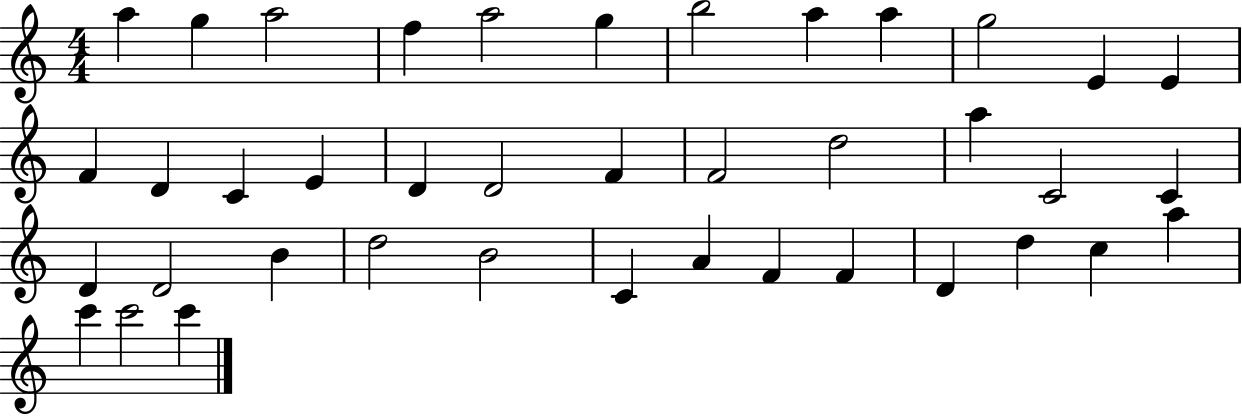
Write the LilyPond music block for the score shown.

{
  \clef treble
  \numericTimeSignature
  \time 4/4
  \key c \major
  a''4 g''4 a''2 | f''4 a''2 g''4 | b''2 a''4 a''4 | g''2 e'4 e'4 | \break f'4 d'4 c'4 e'4 | d'4 d'2 f'4 | f'2 d''2 | a''4 c'2 c'4 | \break d'4 d'2 b'4 | d''2 b'2 | c'4 a'4 f'4 f'4 | d'4 d''4 c''4 a''4 | \break c'''4 c'''2 c'''4 | \bar "|."
}